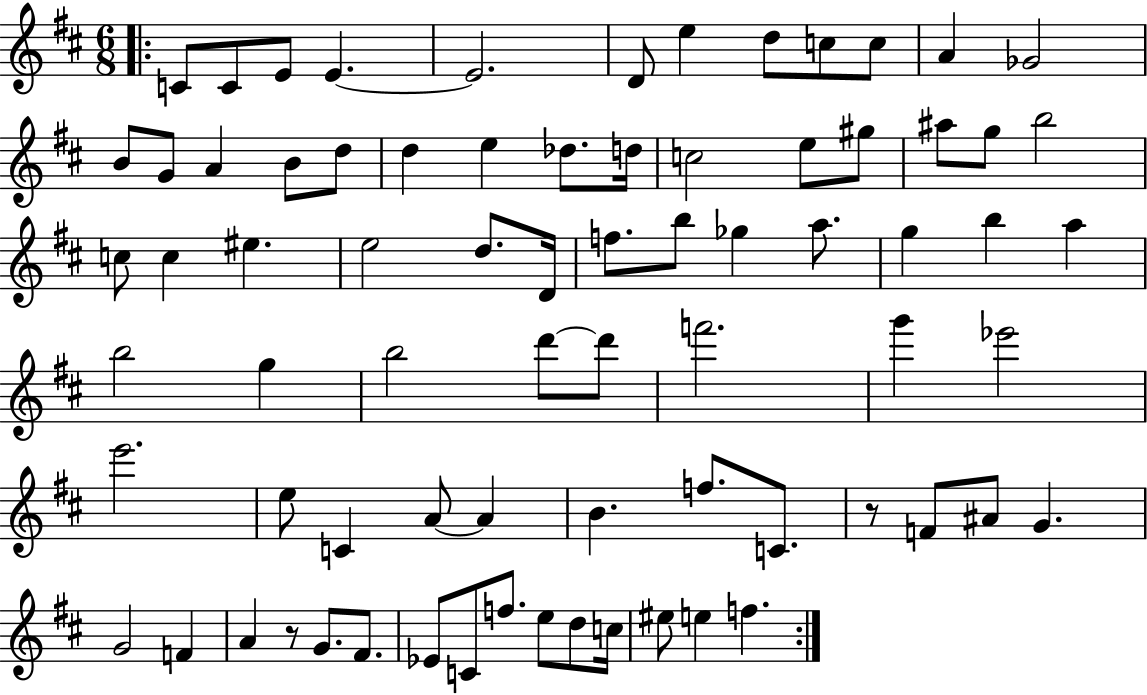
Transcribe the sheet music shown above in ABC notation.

X:1
T:
M:6/8
L:1/8
K:D
|: =C =C E E3- | E6 | D e2 d =c =c | A2 _G4 |
B G A2 B d | d2 e2 _d3/2 =d/2 | =c4 e ^g | ^a g b4 |
=c =c2 ^e3 | e4 d3/2 D/2 | =f3/2 b _g2 a3/2 | g2 b2 a2 |
b4 g2 | b4 d'- d' | =f'6 | g'2 _e'4 |
e'6 | e =C2 A- A2 | B3 =f3/2 =C3/2 | z =F ^A G3 |
G4 =F2 | A2 z G3/2 F3/2 | _E =C =f3/2 =e d =c/2 | ^e =e2 =f3 :|